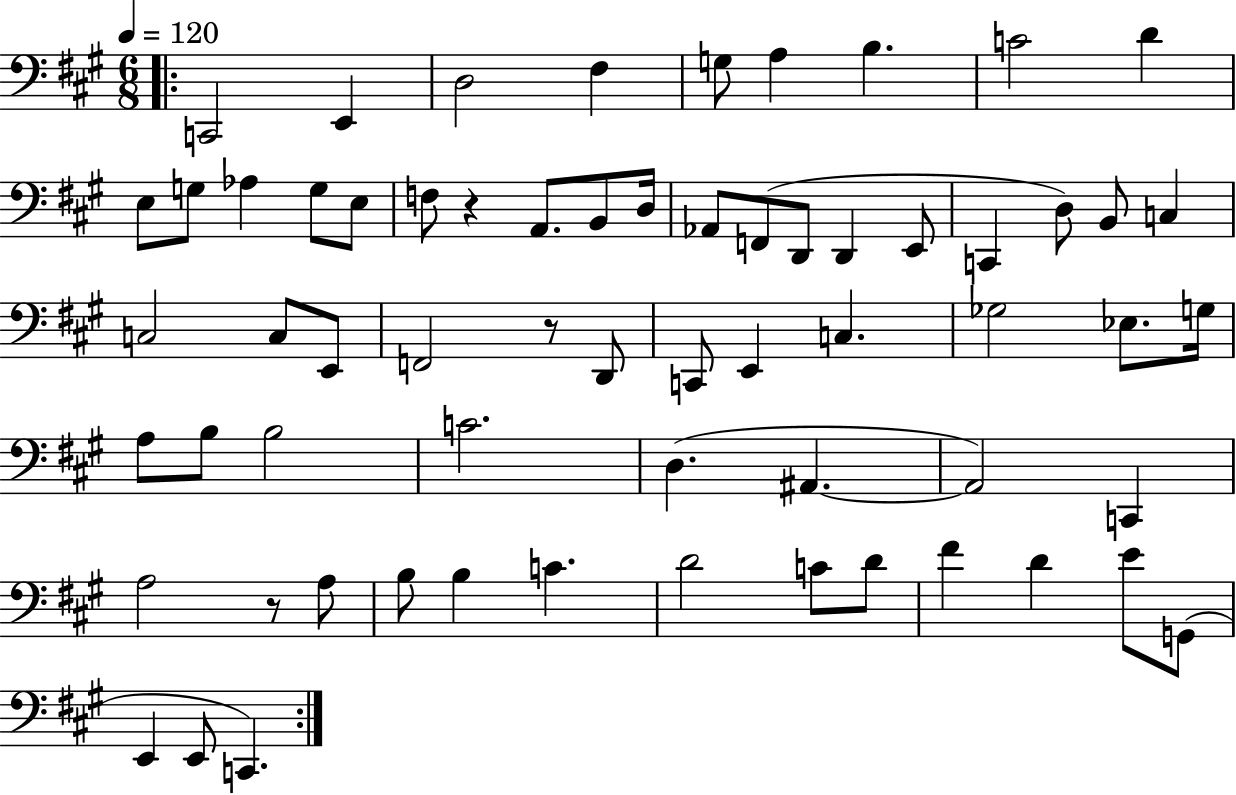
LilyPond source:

{
  \clef bass
  \numericTimeSignature
  \time 6/8
  \key a \major
  \tempo 4 = 120
  \repeat volta 2 { \bar ".|:" c,2 e,4 | d2 fis4 | g8 a4 b4. | c'2 d'4 | \break e8 g8 aes4 g8 e8 | f8 r4 a,8. b,8 d16 | aes,8 f,8( d,8 d,4 e,8 | c,4 d8) b,8 c4 | \break c2 c8 e,8 | f,2 r8 d,8 | c,8 e,4 c4. | ges2 ees8. g16 | \break a8 b8 b2 | c'2. | d4.( ais,4.~ | ais,2) c,4 | \break a2 r8 a8 | b8 b4 c'4. | d'2 c'8 d'8 | fis'4 d'4 e'8 g,8( | \break e,4 e,8 c,4.) | }
}